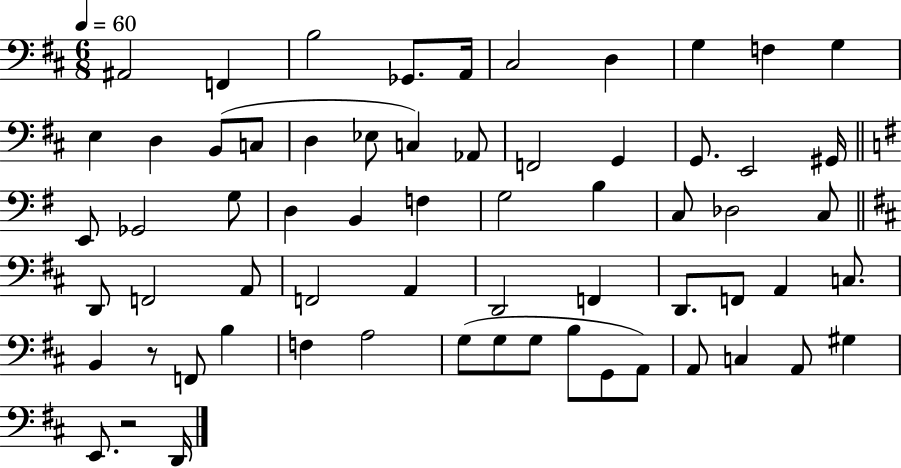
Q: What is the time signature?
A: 6/8